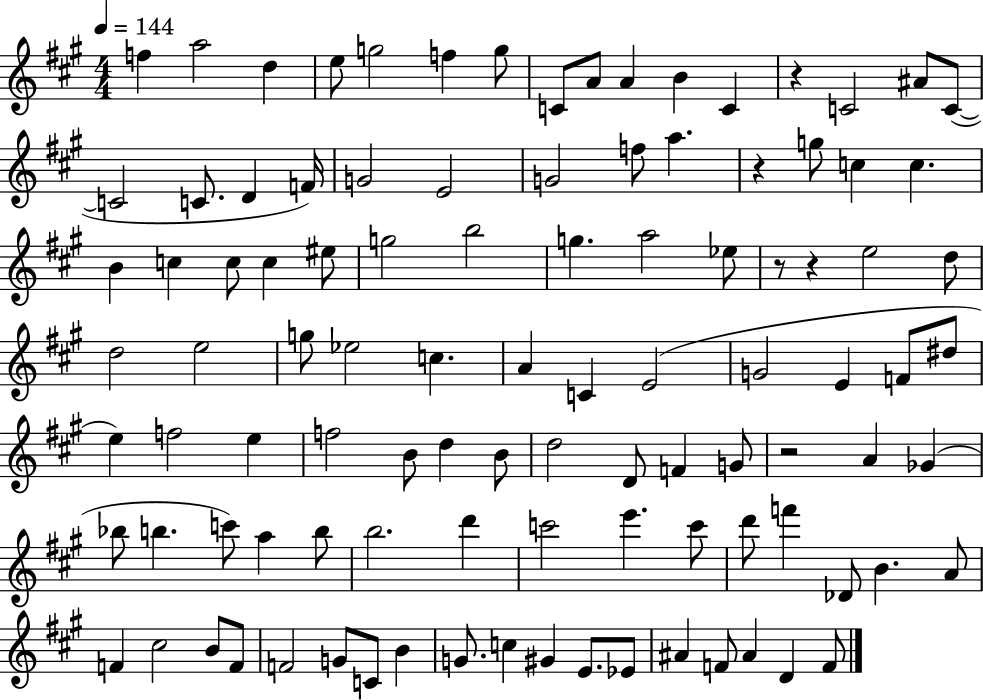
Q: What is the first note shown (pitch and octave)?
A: F5